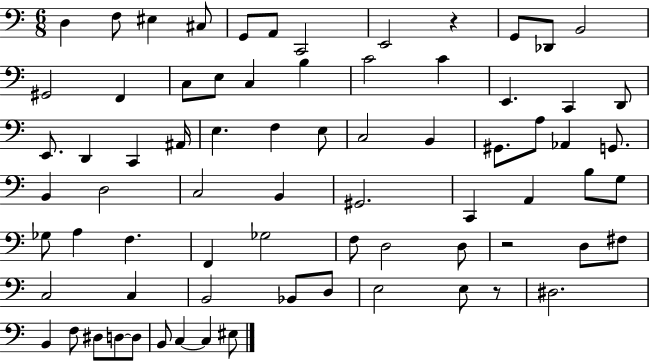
X:1
T:
M:6/8
L:1/8
K:C clef=bass
D,2 F, ^E,2 ^C, | G,, A,, C,,4 | E,,4 z2 | G,, _D,, B,,4 |
^G,,4 F,,2 | C, E, C,2 B,2 | C4 C2 | E,,3 C,,2 D,, |
E,,3/2 D,,2 C,,2 ^A,,/2 | E,3 F,2 E, | C,4 B,,2 | ^G,,3/2 A, _A,,2 =G,,3/2 |
B,,2 D,4 | C,4 B,,2 | ^G,,6 | C,,2 A,,2 B, G, |
_G, A,2 F,3 | F,,2 _G,4 | F, D,4 D, | z4 D, ^F, |
C,4 C,2 | B,,4 _B,, D, | E,4 E, z | ^D,6 |
B,,2 F, ^D, =D,- =D, | B,, C,2- C,2 ^E, |]